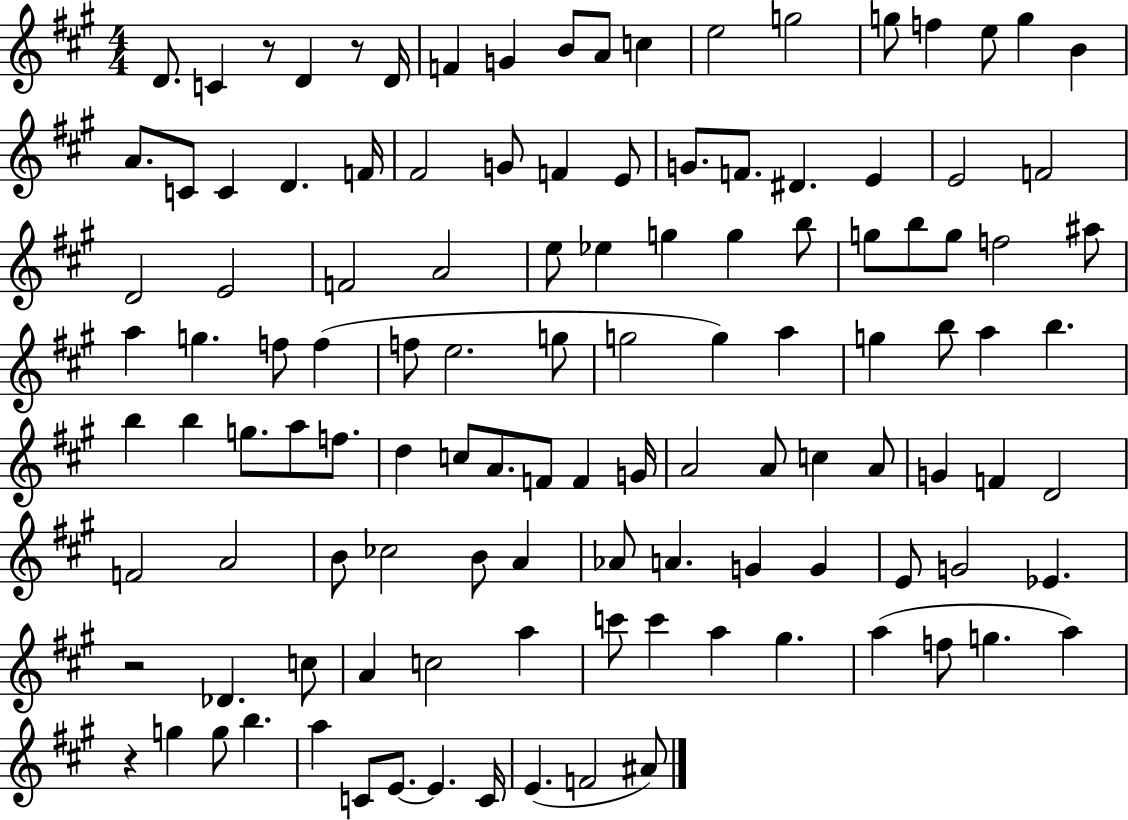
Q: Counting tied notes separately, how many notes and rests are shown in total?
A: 118